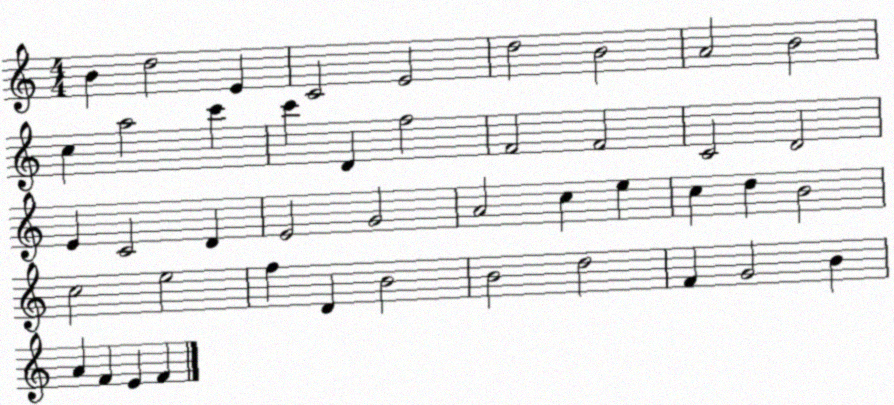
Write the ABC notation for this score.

X:1
T:
M:4/4
L:1/8
K:C
B2 d4 E2 | C4 E4 | d4 B4 | A4 B4 |
c2 a4 c'2 | c'2 D2 f4 | F4 F4 | C4 D4 |
E2 C4 D2 | E4 G4 | A4 c2 e2 | c2 d2 B4 |
c4 e4 | f2 D2 B4 | B4 d4 | F2 G4 B2 |
A2 F2 E2 F2 |]